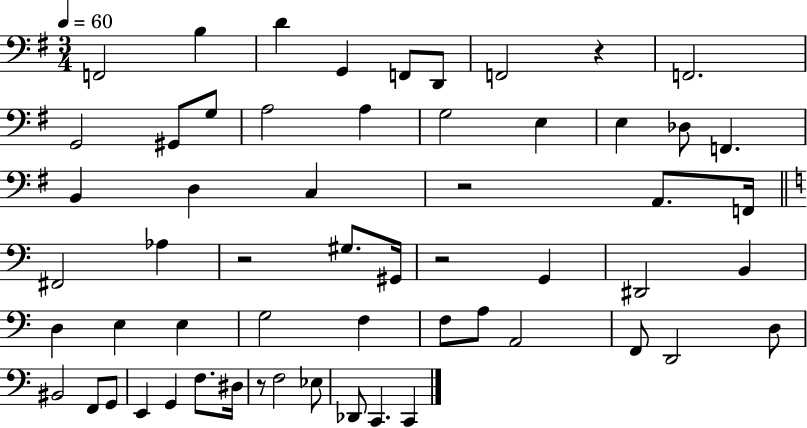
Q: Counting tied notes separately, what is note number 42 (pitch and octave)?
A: B#2